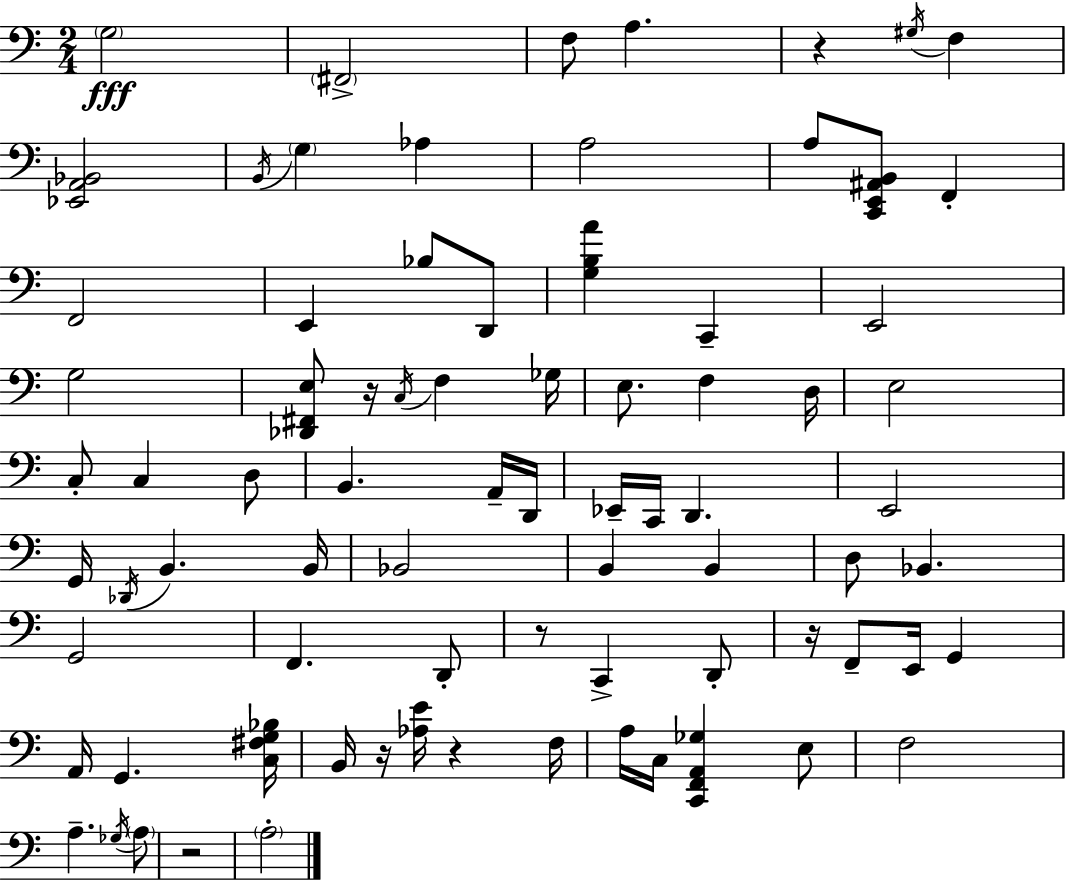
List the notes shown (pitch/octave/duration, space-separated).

G3/h F#2/h F3/e A3/q. R/q {G#3/s} F3/q [Eb2,A2,Bb2]/h {B2/s} G3/q Ab3/q A3/h A3/e [C2,E2,A#2,B2]/e F2/q F2/h E2/q Bb3/e D2/e [G3,B3,A4]/q C2/q E2/h G3/h [Db2,F#2,E3]/e R/s {C3/s} F3/q Gb3/s E3/e. F3/q D3/s E3/h C3/e C3/q D3/e B2/q. A2/s D2/s Eb2/s C2/s D2/q. E2/h G2/s {Db2/s} B2/q. B2/s Bb2/h B2/q B2/q D3/e Bb2/q. G2/h F2/q. D2/e R/e C2/q D2/e R/s F2/e E2/s G2/q A2/s G2/q. [C3,F#3,G3,Bb3]/s B2/s R/s [Ab3,E4]/s R/q F3/s A3/s C3/s [C2,F2,A2,Gb3]/q E3/e F3/h A3/q. {Gb3/s} A3/e R/h A3/h